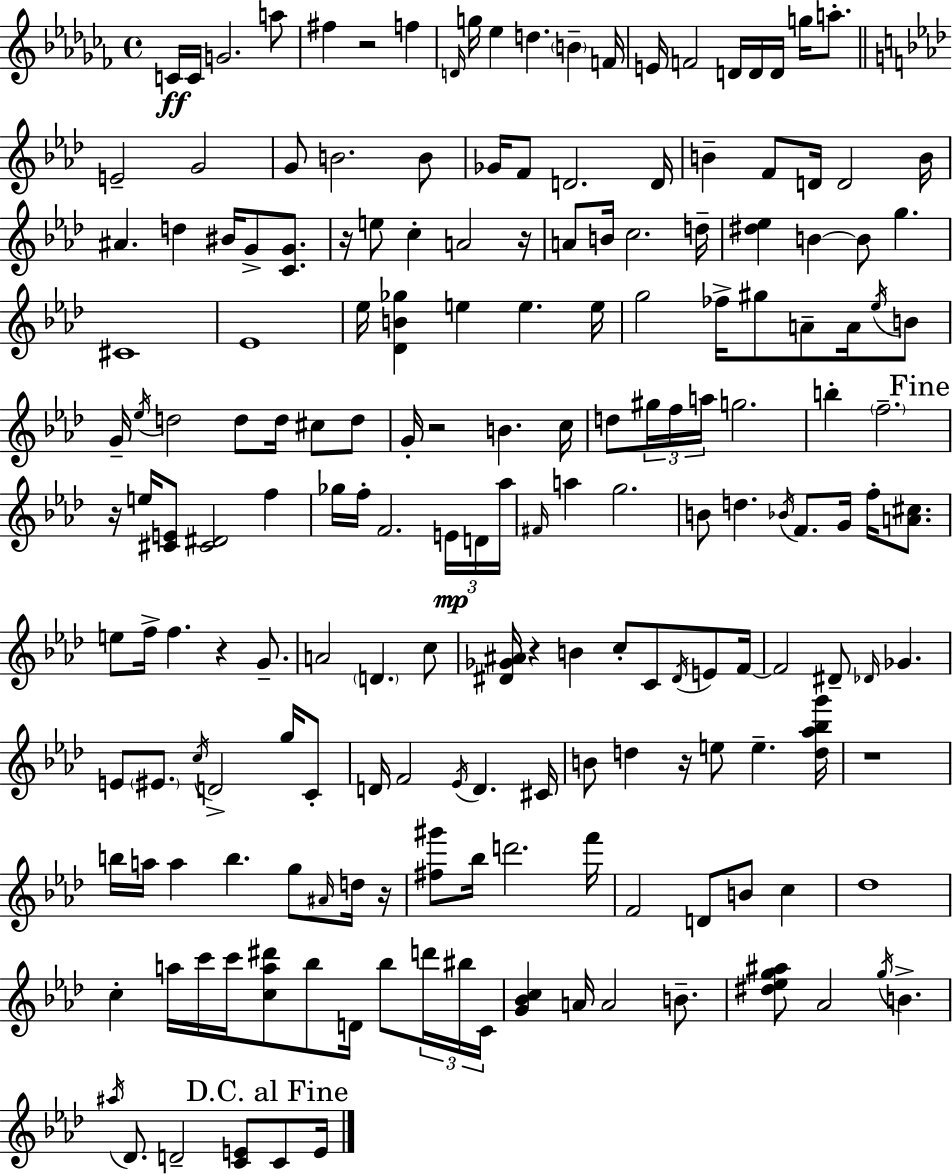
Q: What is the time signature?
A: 4/4